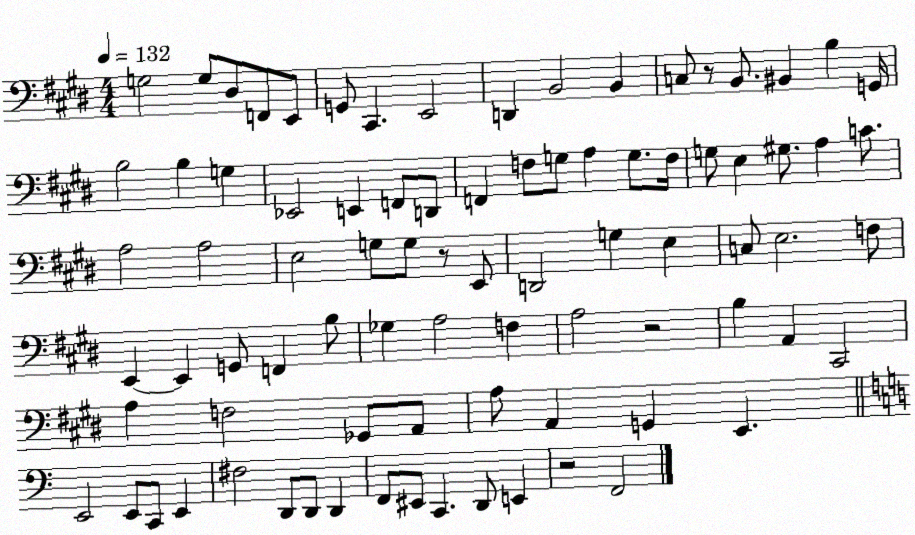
X:1
T:
M:4/4
L:1/8
Q:1/4=132
K:E clef=bass
=G,4 =G, D, =F,, E,, | =G,, C,,3 E,,4 | =D,,2 B,,4 B,,2 | =C, z B,,3/2 ^B,,2 =B,2 =G,,/2 |
B,4 B,2 =G,2 | _E,,4 =E,,2 =F,, =D,, | =F,,2 =F, =G, A,2 =G,3/2 =F,/2 | =G, E,2 ^G,3/2 A,2 =C3/2 |
A,4 A,4 | E,4 =G, =G, z E,, | =D,,4 =G,2 E,2 | =C, E,6 =F, |
E,,2- E,,2 =G,, =F,,2 B, | _G,2 A,4 =F,2 | A,4 z4 | B,2 A,,2 C,,4 |
A,2 =F,4 _G,, A,, | A, A,,2 =G,,2 E,,3 ||
K:C clef=bass
E,,4 E,, C,, E,,2 | ^F,4 D,, D,, D,,2 | F,, ^E,, C,,3 D,, =E,,2 | z4 F,,4 |]